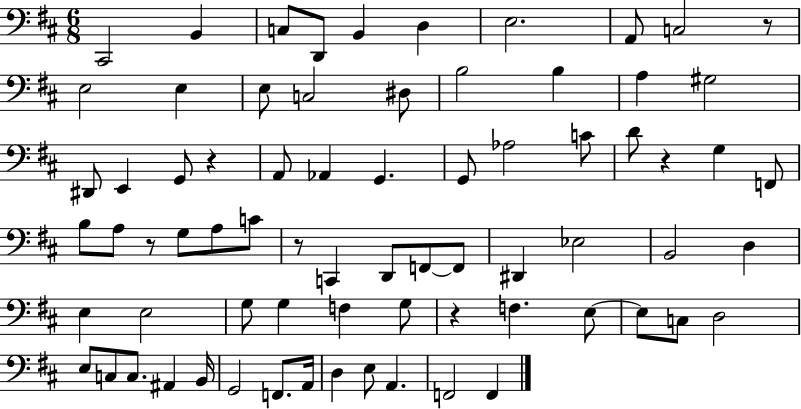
C#2/h B2/q C3/e D2/e B2/q D3/q E3/h. A2/e C3/h R/e E3/h E3/q E3/e C3/h D#3/e B3/h B3/q A3/q G#3/h D#2/e E2/q G2/e R/q A2/e Ab2/q G2/q. G2/e Ab3/h C4/e D4/e R/q G3/q F2/e B3/e A3/e R/e G3/e A3/e C4/e R/e C2/q D2/e F2/e F2/e D#2/q Eb3/h B2/h D3/q E3/q E3/h G3/e G3/q F3/q G3/e R/q F3/q. E3/e E3/e C3/e D3/h E3/e C3/e C3/e. A#2/q B2/s G2/h F2/e. A2/s D3/q E3/e A2/q. F2/h F2/q